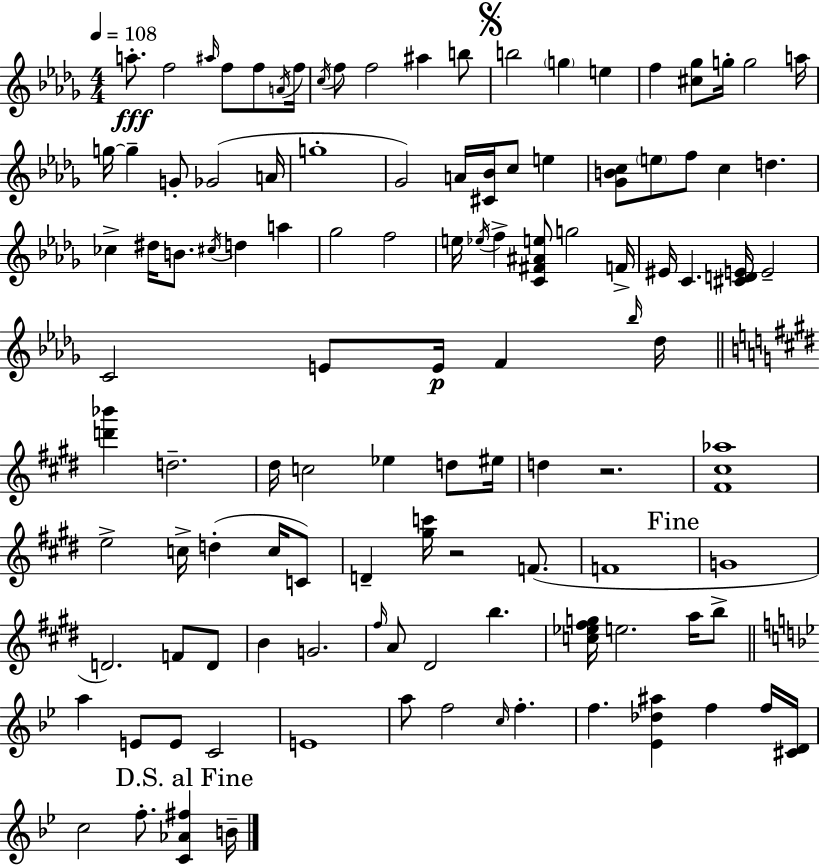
{
  \clef treble
  \numericTimeSignature
  \time 4/4
  \key bes \minor
  \tempo 4 = 108
  a''8.-.\fff f''2 \grace { ais''16 } f''8 f''8 \acciaccatura { a'16 } f''16 | \acciaccatura { c''16 } f''8 f''2 ais''4 b''8 | \mark \markup { \musicglyph "scripts.segno" } b''2 \parenthesize g''4 e''4 | f''4 <cis'' ges''>8 g''16-. g''2 a''16 | \break g''16~ g''4-- g'8-. ges'2( a'16 | g''1-. | ges'2) a'16 <cis' bes'>16 c''8 e''4 | <ges' b' c''>8 \parenthesize e''8 f''8 c''4 d''4. | \break ces''4-> dis''16 b'8. \acciaccatura { cis''16 } d''4 a''4 | ges''2 f''2 | e''16 \acciaccatura { ees''16 } f''4-> <c' fis' ais' e''>8 g''2 f'16-> | eis'16 c'4. <cis' d' e'>16 e'2-- | \break c'2 e'8 e'16\p f'4 \grace { bes''16 } des''16 | \bar "||" \break \key e \major <d''' bes'''>4 d''2.-- | dis''16 c''2 ees''4 d''8 eis''16 | d''4 r2. | <fis' cis'' aes''>1 | \break e''2-> c''16-> d''4-.( c''16 c'8) | d'4-- <gis'' c'''>16 r2 f'8.( | f'1 | \once \override Score.RehearsalMark.break-visibility = #begin-of-line-invisible \once \override Score.RehearsalMark.self-alignment-X = #RIGHT \mark "Fine" g'1 | \break d'2.) f'8 d'8 | b'4 g'2. | \grace { fis''16 } a'8 dis'2 b''4. | <c'' ees'' fis'' g''>16 e''2. a''16 b''8-> | \break \bar "||" \break \key bes \major a''4 e'8 e'8 c'2 | e'1 | a''8 f''2 \grace { c''16 } f''4.-. | f''4. <ees' des'' ais''>4 f''4 f''16 <cis' d'>16 | \break c''2 f''8.-. <c' aes' fis''>4 b'16-- | \once \override Score.RehearsalMark.break-visibility = #begin-of-line-invisible \once \override Score.RehearsalMark.self-alignment-X = #RIGHT \mark "D.S. al Fine" \bar "|."
}